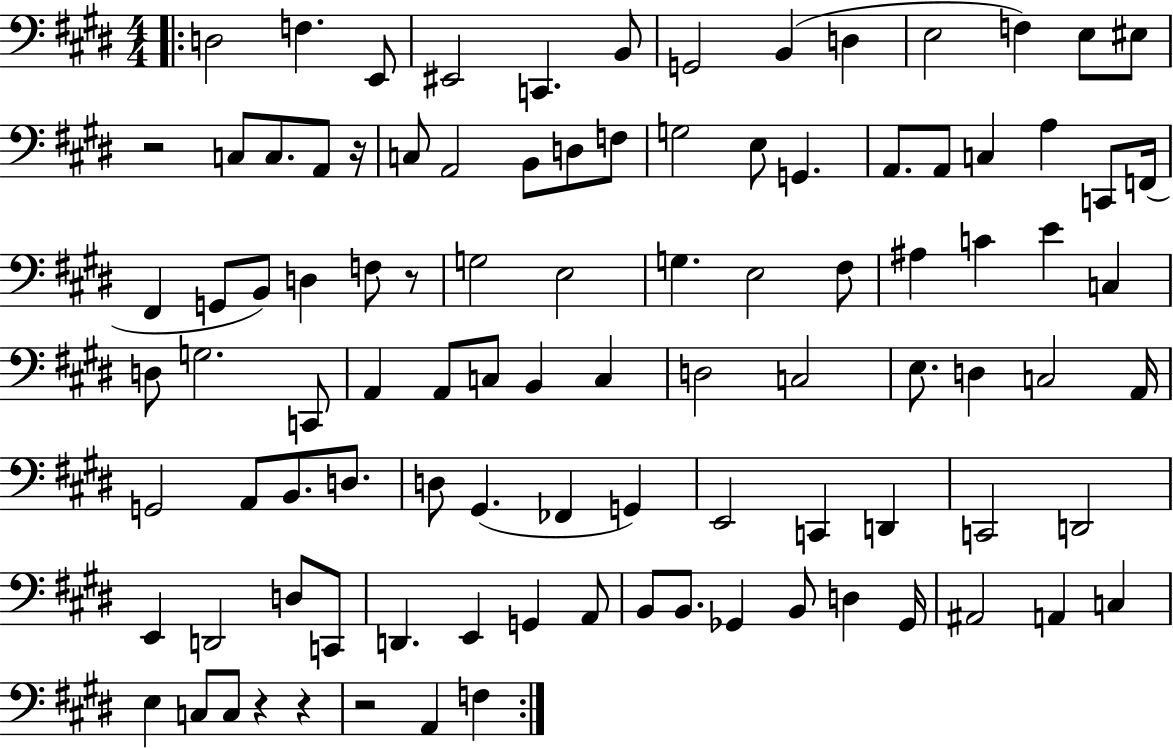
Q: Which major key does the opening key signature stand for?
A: E major